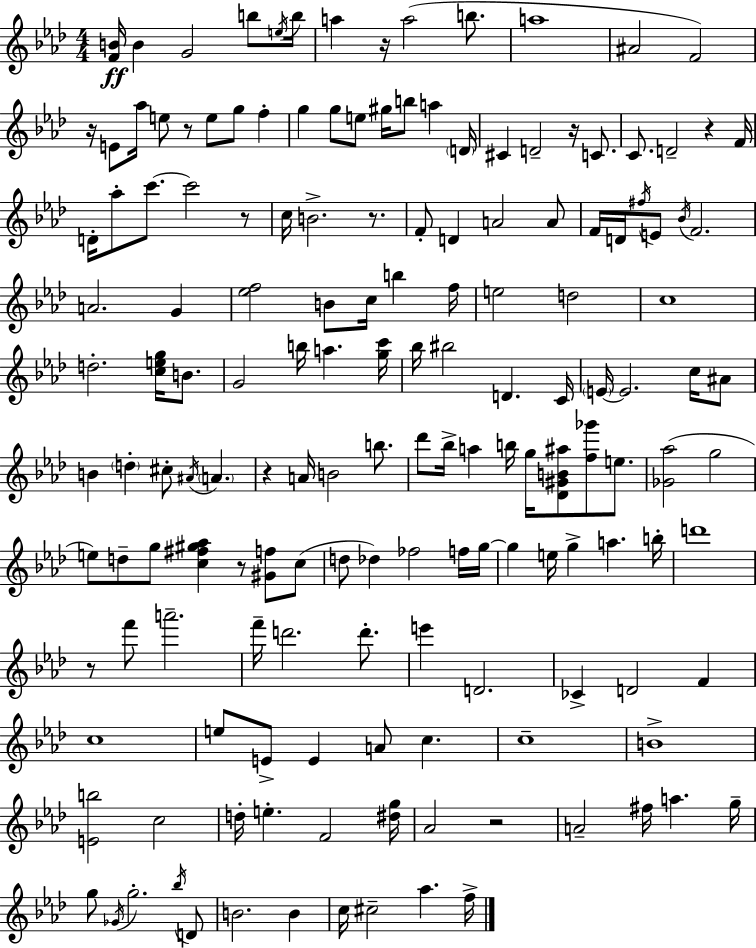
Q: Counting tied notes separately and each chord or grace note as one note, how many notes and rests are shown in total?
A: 158